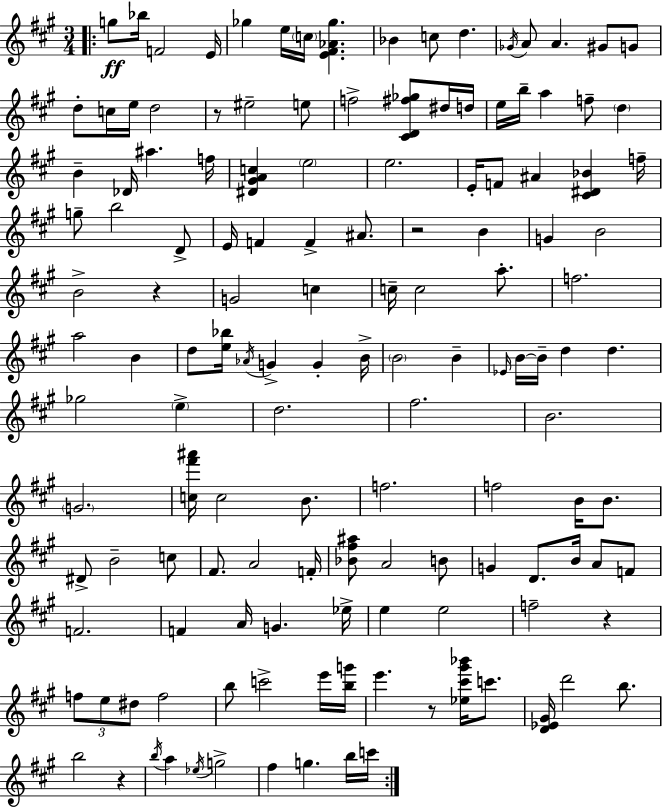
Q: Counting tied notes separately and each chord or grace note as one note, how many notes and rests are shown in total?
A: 139